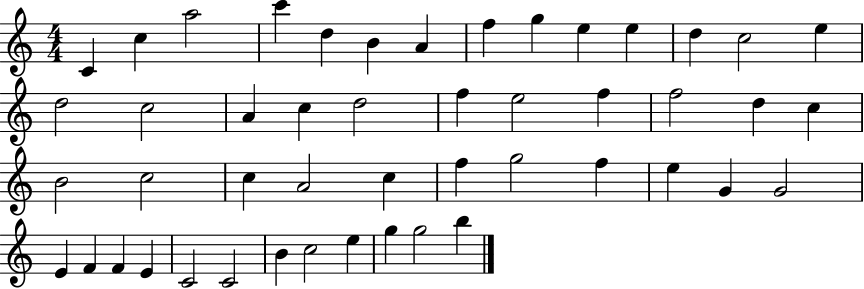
{
  \clef treble
  \numericTimeSignature
  \time 4/4
  \key c \major
  c'4 c''4 a''2 | c'''4 d''4 b'4 a'4 | f''4 g''4 e''4 e''4 | d''4 c''2 e''4 | \break d''2 c''2 | a'4 c''4 d''2 | f''4 e''2 f''4 | f''2 d''4 c''4 | \break b'2 c''2 | c''4 a'2 c''4 | f''4 g''2 f''4 | e''4 g'4 g'2 | \break e'4 f'4 f'4 e'4 | c'2 c'2 | b'4 c''2 e''4 | g''4 g''2 b''4 | \break \bar "|."
}